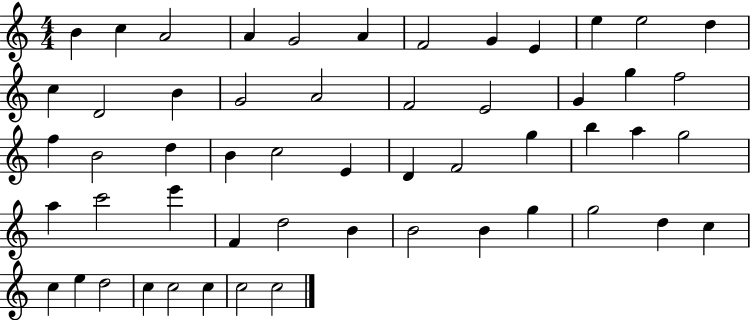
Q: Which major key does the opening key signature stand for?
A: C major